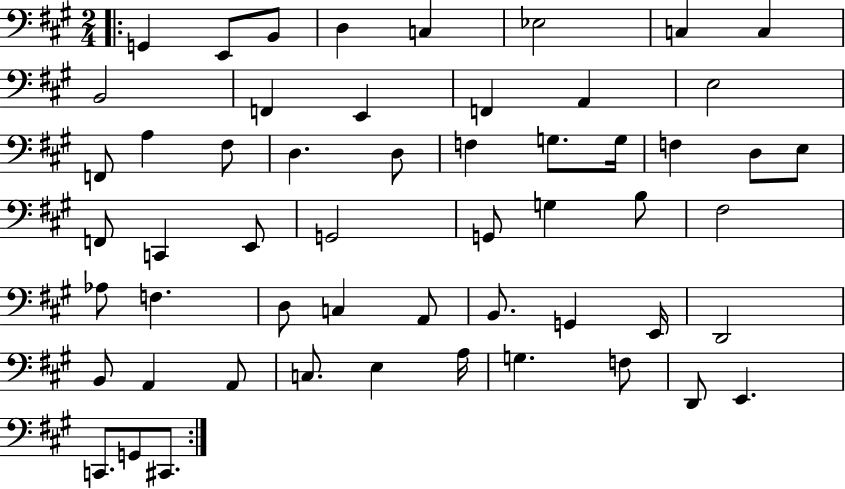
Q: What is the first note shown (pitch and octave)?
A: G2